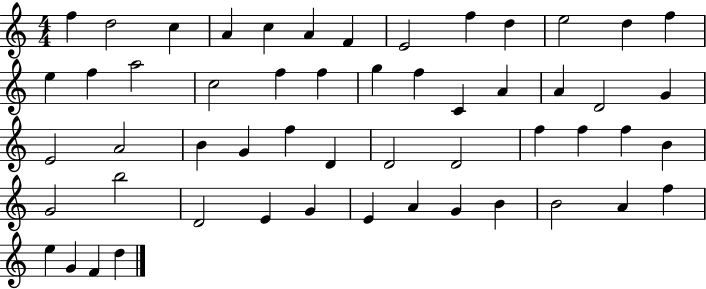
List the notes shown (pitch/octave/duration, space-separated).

F5/q D5/h C5/q A4/q C5/q A4/q F4/q E4/h F5/q D5/q E5/h D5/q F5/q E5/q F5/q A5/h C5/h F5/q F5/q G5/q F5/q C4/q A4/q A4/q D4/h G4/q E4/h A4/h B4/q G4/q F5/q D4/q D4/h D4/h F5/q F5/q F5/q B4/q G4/h B5/h D4/h E4/q G4/q E4/q A4/q G4/q B4/q B4/h A4/q F5/q E5/q G4/q F4/q D5/q